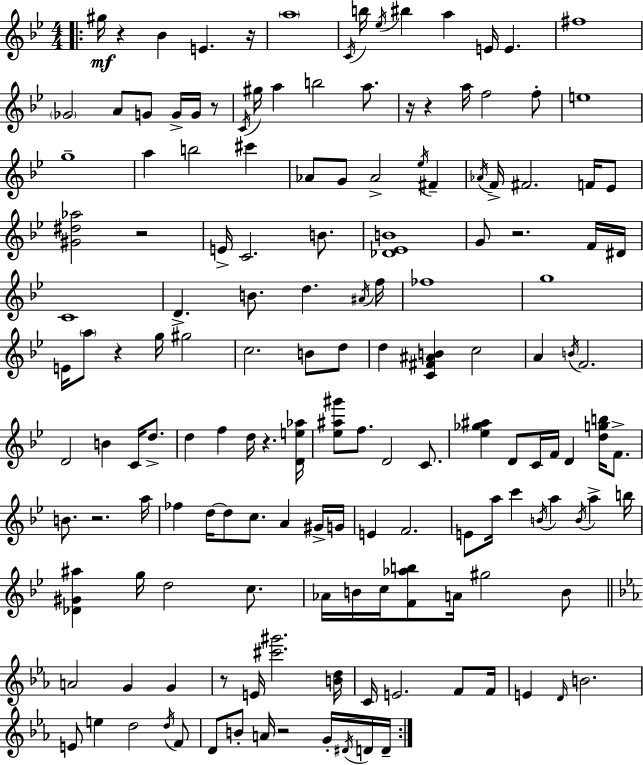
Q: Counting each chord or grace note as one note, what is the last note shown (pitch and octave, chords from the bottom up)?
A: D4